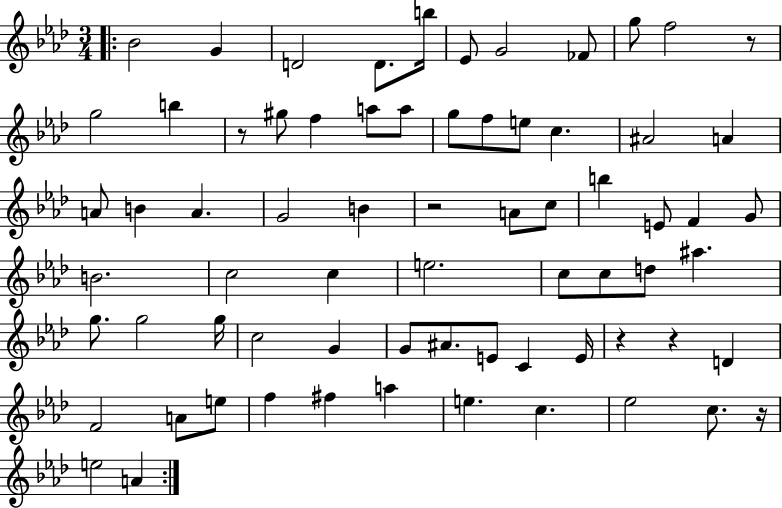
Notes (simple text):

Bb4/h G4/q D4/h D4/e. B5/s Eb4/e G4/h Fb4/e G5/e F5/h R/e G5/h B5/q R/e G#5/e F5/q A5/e A5/e G5/e F5/e E5/e C5/q. A#4/h A4/q A4/e B4/q A4/q. G4/h B4/q R/h A4/e C5/e B5/q E4/e F4/q G4/e B4/h. C5/h C5/q E5/h. C5/e C5/e D5/e A#5/q. G5/e. G5/h G5/s C5/h G4/q G4/e A#4/e. E4/e C4/q E4/s R/q R/q D4/q F4/h A4/e E5/e F5/q F#5/q A5/q E5/q. C5/q. Eb5/h C5/e. R/s E5/h A4/q